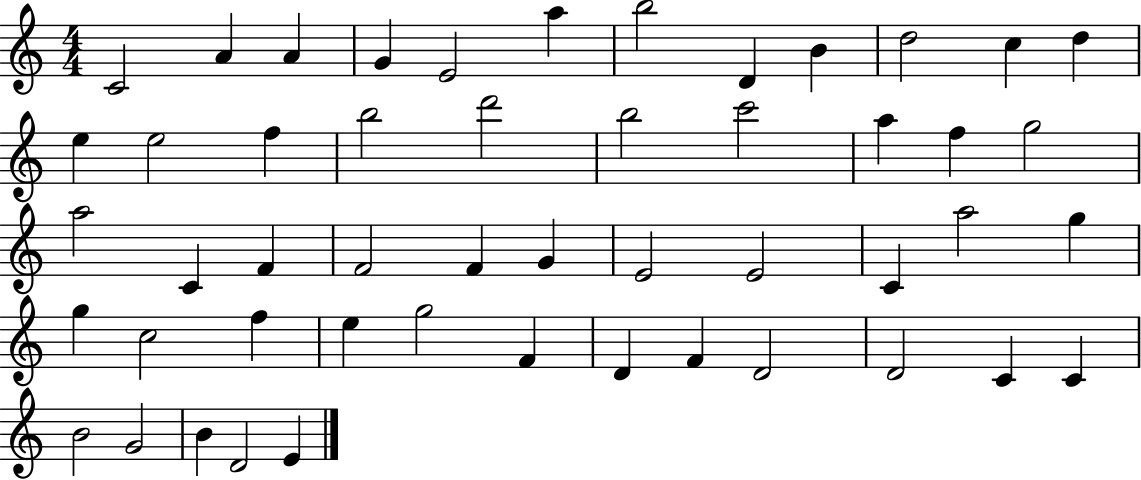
{
  \clef treble
  \numericTimeSignature
  \time 4/4
  \key c \major
  c'2 a'4 a'4 | g'4 e'2 a''4 | b''2 d'4 b'4 | d''2 c''4 d''4 | \break e''4 e''2 f''4 | b''2 d'''2 | b''2 c'''2 | a''4 f''4 g''2 | \break a''2 c'4 f'4 | f'2 f'4 g'4 | e'2 e'2 | c'4 a''2 g''4 | \break g''4 c''2 f''4 | e''4 g''2 f'4 | d'4 f'4 d'2 | d'2 c'4 c'4 | \break b'2 g'2 | b'4 d'2 e'4 | \bar "|."
}